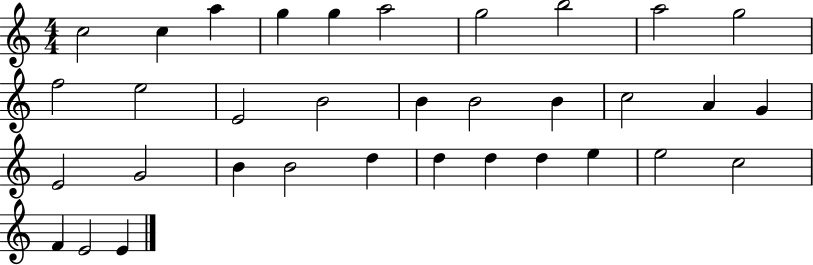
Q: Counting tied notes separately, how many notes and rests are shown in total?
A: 34